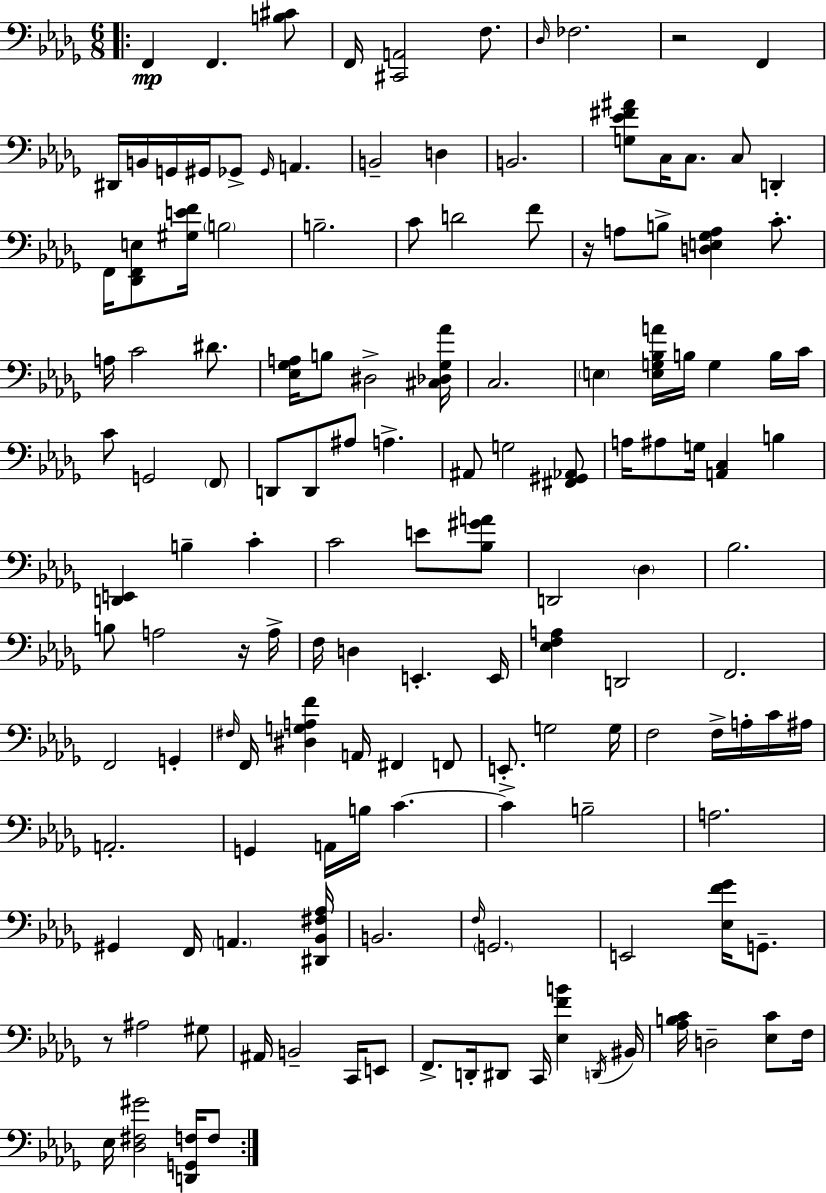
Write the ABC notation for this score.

X:1
T:
M:6/8
L:1/8
K:Bbm clef=bass
|: !mp!F,,2 F,,3 [=B,^C] | F,,/2 [^C,,=A,,]4 F,3/2 | {D,/2} _F,6 | z4 F,,2 |
^D,,/2 =B,,/2 =G,,/2 ^G,,/2 !accent!_G,, {_G,,/2} =A,,3 | !tenuto!=B,,4 =D,2 | =B,,6 | [=G,E^F^A] C,/2 C,3/2 C, .=D,,2 |
F,,/2 [D,,F,,=E,] [^G,=EF]/2 =B,4 | !tenuto!=B,6 | C =D4 F | z/2 =A, !accent!=B, [=D,=E,G,=A,]2 .C3/2 |
=A,/2 C4 ^D3/2 | [E,G,=A,]/2 =B, !accent!^D,4 [^C,_D,G,_A]/2 | C,6 | =E,2 [=E,=G,B,=A]/2 =B,/2 =G,2 =B,/2 C/2 |
C =G,,4 F,, | =D,, =D,, ^A, !accent!=A,3 | ^A,, =G,4 [^F,,^G,,_A,,] | =A,/2 ^A, =G,/2 [=A,,C,]2 =B,2 |
[=D,,=E,,]2 !tenuto!=B,2 .C2 | C4 =E [B,^G=A] | =D,,4 _D,2 | B,6 |
=B, =A,4 z/2 !accent!=A,/2 | F,/2 =D,2 .=E,,3 =E,,/2 | [E,F,=A,]2 =D,,4 | F,,6 |
F,,4 .=G,,2 | {^F,/2} =F,,/2 [^D,=G,=A,=F]2 =A,,/2 ^F,,2 =F,, | .=E,,3/2 =G,4 =G,/2 | F,4 !accent!F,/2 .=A,/2 C/2 ^A,/2 |
.=A,,6 | =G,,2 =A,,/2 =B,/2 C3- | !accent!C2 !tenuto!=B,4 | =A,6 |
^G,,2 F,,/2 =A,,3 [^D,,B,,^F,_A,]/2 | =B,,6 | {F,/2} =G,,6 | =E,,4 [_E,FG]/2 !tenuto!=G,,3/2 |
z ^A,4 ^G, | ^A,,/2 !tenuto!=B,,4 C,,/2 =E,, | !accent!F,,3/2 .=D,,/2 ^D,, C,,/2 [E,F=B]2 {/=D,,/2} ^B,,/2 | [A,=B,C]/2 !tenuto!=D,4 [E,C] F,/2 |
E,/2 [D,^F,^G]4 [=D,,=G,,=F,]/2 =F, :|